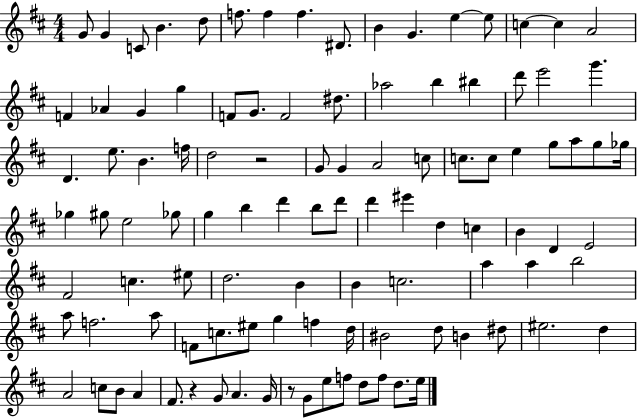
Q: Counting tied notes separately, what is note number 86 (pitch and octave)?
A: E#5